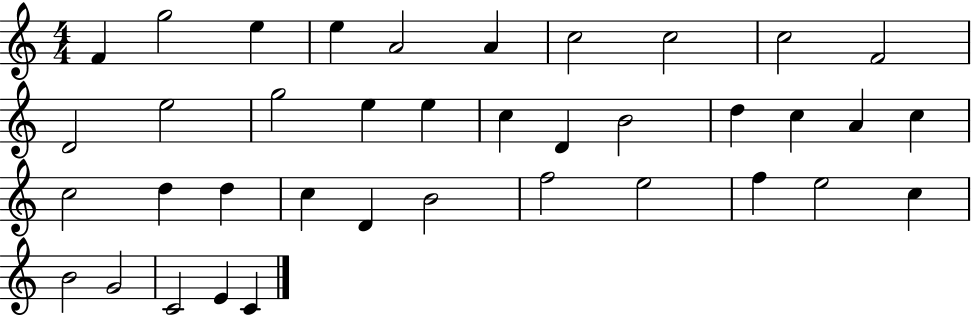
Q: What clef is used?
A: treble